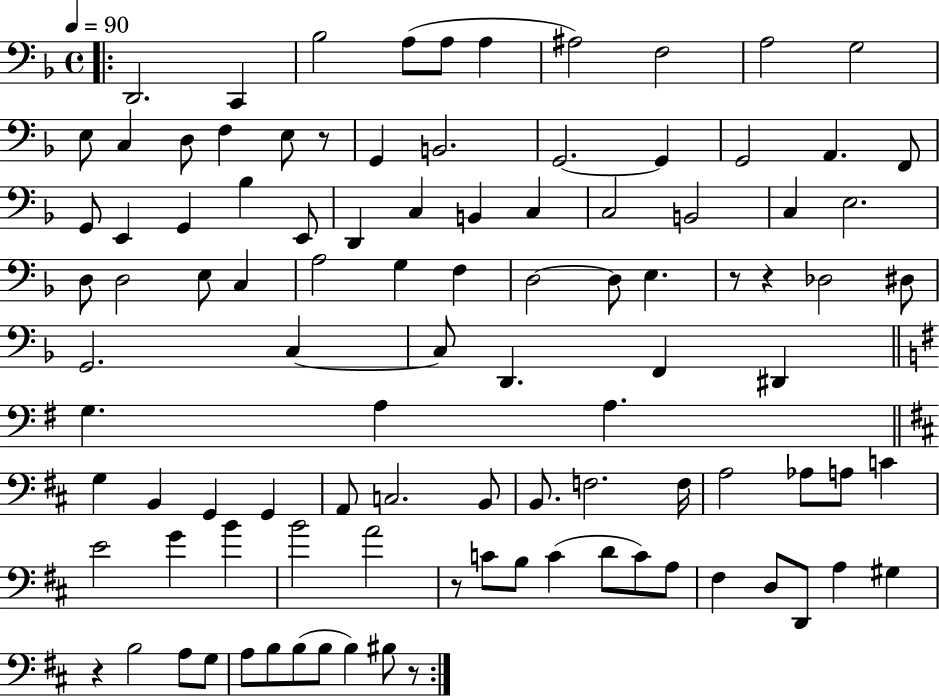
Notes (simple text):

D2/h. C2/q Bb3/h A3/e A3/e A3/q A#3/h F3/h A3/h G3/h E3/e C3/q D3/e F3/q E3/e R/e G2/q B2/h. G2/h. G2/q G2/h A2/q. F2/e G2/e E2/q G2/q Bb3/q E2/e D2/q C3/q B2/q C3/q C3/h B2/h C3/q E3/h. D3/e D3/h E3/e C3/q A3/h G3/q F3/q D3/h D3/e E3/q. R/e R/q Db3/h D#3/e G2/h. C3/q C3/e D2/q. F2/q D#2/q G3/q. A3/q A3/q. G3/q B2/q G2/q G2/q A2/e C3/h. B2/e B2/e. F3/h. F3/s A3/h Ab3/e A3/e C4/q E4/h G4/q B4/q B4/h A4/h R/e C4/e B3/e C4/q D4/e C4/e A3/e F#3/q D3/e D2/e A3/q G#3/q R/q B3/h A3/e G3/e A3/e B3/e B3/e B3/e B3/q B#3/e R/e